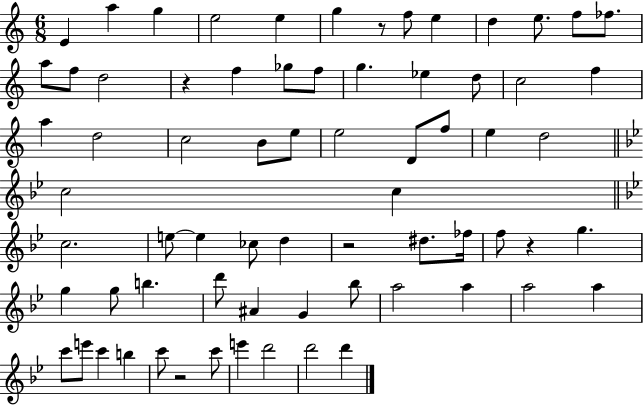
E4/q A5/q G5/q E5/h E5/q G5/q R/e F5/e E5/q D5/q E5/e. F5/e Fb5/e. A5/e F5/e D5/h R/q F5/q Gb5/e F5/e G5/q. Eb5/q D5/e C5/h F5/q A5/q D5/h C5/h B4/e E5/e E5/h D4/e F5/e E5/q D5/h C5/h C5/q C5/h. E5/e E5/q Cb5/e D5/q R/h D#5/e. Fb5/s F5/e R/q G5/q. G5/q G5/e B5/q. D6/e A#4/q G4/q Bb5/e A5/h A5/q A5/h A5/q C6/e E6/e C6/q B5/q C6/e R/h C6/e E6/q D6/h D6/h D6/q